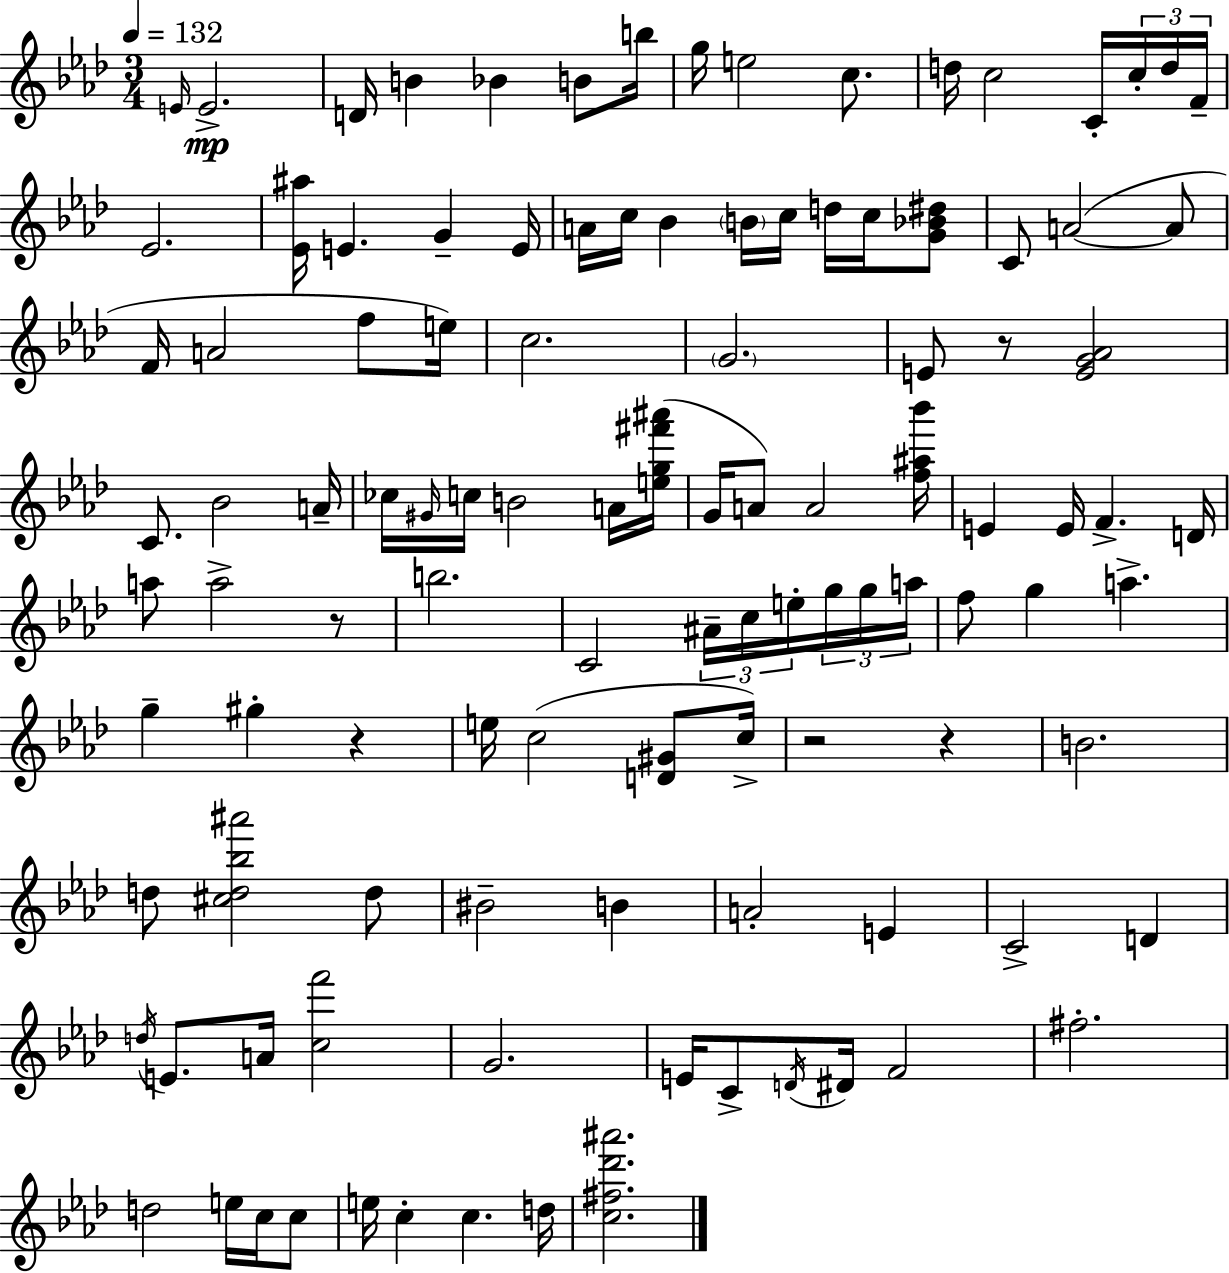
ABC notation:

X:1
T:
M:3/4
L:1/8
Q:1/4=132
K:Ab
{=E/2} !mp!!accent!=E6 | =D/2 =B2 _B2 =B =b/2 | g/2 =e4 c3/2 | =d/2 c4 .C/2 (3.c/2 =d/2 !tenuto!F/2 |
E6 | [E^a]/2 =E3 !tenuto!G2 =E/2 | =A/2 c/2 B2 =B/2 c/2 =d/2 c/2 [G_B^d] | C (=A4- =A |
F/2 =A4 f =e/2) | c6 | G6 | =E z [=EGA]4 |
C3/2 B4 !tenuto!=A/2 | _c/2 {^G/2} =c/2 =B4 =A/2 ([=e=g^f'^a']/2 | G/2 =A) =A4 [f^ab']/2 | =E2 =E/2 !accent!F3 =D/2 |
=a !accent!=a4 z | =b6 | C4 (3!tenuto!^A/2 c/2 .=e/2 (3g/2 g/2 =a/2 | f g2 !accent!=a3 |
!tenuto!g2 .^g2 z2 | =e/2 (c4 [=D^G] !accent!c/2) | z4 z2 | =B6 |
=d [^c=db^a']4 =d | !tenuto!^B4 =B2 | .=A4 =E2 | !accent!C4 =D2 |
{/=d/2} =E3/2 =A/2 [cf']4 | G6 | =E/2 !accent!C {/=D/2} ^D/2 F4 | .^f6 |
=d4 =e/2 c/2 c | =e/2 .c2 c3 =d/2 | [c^fd'^a']6 |]